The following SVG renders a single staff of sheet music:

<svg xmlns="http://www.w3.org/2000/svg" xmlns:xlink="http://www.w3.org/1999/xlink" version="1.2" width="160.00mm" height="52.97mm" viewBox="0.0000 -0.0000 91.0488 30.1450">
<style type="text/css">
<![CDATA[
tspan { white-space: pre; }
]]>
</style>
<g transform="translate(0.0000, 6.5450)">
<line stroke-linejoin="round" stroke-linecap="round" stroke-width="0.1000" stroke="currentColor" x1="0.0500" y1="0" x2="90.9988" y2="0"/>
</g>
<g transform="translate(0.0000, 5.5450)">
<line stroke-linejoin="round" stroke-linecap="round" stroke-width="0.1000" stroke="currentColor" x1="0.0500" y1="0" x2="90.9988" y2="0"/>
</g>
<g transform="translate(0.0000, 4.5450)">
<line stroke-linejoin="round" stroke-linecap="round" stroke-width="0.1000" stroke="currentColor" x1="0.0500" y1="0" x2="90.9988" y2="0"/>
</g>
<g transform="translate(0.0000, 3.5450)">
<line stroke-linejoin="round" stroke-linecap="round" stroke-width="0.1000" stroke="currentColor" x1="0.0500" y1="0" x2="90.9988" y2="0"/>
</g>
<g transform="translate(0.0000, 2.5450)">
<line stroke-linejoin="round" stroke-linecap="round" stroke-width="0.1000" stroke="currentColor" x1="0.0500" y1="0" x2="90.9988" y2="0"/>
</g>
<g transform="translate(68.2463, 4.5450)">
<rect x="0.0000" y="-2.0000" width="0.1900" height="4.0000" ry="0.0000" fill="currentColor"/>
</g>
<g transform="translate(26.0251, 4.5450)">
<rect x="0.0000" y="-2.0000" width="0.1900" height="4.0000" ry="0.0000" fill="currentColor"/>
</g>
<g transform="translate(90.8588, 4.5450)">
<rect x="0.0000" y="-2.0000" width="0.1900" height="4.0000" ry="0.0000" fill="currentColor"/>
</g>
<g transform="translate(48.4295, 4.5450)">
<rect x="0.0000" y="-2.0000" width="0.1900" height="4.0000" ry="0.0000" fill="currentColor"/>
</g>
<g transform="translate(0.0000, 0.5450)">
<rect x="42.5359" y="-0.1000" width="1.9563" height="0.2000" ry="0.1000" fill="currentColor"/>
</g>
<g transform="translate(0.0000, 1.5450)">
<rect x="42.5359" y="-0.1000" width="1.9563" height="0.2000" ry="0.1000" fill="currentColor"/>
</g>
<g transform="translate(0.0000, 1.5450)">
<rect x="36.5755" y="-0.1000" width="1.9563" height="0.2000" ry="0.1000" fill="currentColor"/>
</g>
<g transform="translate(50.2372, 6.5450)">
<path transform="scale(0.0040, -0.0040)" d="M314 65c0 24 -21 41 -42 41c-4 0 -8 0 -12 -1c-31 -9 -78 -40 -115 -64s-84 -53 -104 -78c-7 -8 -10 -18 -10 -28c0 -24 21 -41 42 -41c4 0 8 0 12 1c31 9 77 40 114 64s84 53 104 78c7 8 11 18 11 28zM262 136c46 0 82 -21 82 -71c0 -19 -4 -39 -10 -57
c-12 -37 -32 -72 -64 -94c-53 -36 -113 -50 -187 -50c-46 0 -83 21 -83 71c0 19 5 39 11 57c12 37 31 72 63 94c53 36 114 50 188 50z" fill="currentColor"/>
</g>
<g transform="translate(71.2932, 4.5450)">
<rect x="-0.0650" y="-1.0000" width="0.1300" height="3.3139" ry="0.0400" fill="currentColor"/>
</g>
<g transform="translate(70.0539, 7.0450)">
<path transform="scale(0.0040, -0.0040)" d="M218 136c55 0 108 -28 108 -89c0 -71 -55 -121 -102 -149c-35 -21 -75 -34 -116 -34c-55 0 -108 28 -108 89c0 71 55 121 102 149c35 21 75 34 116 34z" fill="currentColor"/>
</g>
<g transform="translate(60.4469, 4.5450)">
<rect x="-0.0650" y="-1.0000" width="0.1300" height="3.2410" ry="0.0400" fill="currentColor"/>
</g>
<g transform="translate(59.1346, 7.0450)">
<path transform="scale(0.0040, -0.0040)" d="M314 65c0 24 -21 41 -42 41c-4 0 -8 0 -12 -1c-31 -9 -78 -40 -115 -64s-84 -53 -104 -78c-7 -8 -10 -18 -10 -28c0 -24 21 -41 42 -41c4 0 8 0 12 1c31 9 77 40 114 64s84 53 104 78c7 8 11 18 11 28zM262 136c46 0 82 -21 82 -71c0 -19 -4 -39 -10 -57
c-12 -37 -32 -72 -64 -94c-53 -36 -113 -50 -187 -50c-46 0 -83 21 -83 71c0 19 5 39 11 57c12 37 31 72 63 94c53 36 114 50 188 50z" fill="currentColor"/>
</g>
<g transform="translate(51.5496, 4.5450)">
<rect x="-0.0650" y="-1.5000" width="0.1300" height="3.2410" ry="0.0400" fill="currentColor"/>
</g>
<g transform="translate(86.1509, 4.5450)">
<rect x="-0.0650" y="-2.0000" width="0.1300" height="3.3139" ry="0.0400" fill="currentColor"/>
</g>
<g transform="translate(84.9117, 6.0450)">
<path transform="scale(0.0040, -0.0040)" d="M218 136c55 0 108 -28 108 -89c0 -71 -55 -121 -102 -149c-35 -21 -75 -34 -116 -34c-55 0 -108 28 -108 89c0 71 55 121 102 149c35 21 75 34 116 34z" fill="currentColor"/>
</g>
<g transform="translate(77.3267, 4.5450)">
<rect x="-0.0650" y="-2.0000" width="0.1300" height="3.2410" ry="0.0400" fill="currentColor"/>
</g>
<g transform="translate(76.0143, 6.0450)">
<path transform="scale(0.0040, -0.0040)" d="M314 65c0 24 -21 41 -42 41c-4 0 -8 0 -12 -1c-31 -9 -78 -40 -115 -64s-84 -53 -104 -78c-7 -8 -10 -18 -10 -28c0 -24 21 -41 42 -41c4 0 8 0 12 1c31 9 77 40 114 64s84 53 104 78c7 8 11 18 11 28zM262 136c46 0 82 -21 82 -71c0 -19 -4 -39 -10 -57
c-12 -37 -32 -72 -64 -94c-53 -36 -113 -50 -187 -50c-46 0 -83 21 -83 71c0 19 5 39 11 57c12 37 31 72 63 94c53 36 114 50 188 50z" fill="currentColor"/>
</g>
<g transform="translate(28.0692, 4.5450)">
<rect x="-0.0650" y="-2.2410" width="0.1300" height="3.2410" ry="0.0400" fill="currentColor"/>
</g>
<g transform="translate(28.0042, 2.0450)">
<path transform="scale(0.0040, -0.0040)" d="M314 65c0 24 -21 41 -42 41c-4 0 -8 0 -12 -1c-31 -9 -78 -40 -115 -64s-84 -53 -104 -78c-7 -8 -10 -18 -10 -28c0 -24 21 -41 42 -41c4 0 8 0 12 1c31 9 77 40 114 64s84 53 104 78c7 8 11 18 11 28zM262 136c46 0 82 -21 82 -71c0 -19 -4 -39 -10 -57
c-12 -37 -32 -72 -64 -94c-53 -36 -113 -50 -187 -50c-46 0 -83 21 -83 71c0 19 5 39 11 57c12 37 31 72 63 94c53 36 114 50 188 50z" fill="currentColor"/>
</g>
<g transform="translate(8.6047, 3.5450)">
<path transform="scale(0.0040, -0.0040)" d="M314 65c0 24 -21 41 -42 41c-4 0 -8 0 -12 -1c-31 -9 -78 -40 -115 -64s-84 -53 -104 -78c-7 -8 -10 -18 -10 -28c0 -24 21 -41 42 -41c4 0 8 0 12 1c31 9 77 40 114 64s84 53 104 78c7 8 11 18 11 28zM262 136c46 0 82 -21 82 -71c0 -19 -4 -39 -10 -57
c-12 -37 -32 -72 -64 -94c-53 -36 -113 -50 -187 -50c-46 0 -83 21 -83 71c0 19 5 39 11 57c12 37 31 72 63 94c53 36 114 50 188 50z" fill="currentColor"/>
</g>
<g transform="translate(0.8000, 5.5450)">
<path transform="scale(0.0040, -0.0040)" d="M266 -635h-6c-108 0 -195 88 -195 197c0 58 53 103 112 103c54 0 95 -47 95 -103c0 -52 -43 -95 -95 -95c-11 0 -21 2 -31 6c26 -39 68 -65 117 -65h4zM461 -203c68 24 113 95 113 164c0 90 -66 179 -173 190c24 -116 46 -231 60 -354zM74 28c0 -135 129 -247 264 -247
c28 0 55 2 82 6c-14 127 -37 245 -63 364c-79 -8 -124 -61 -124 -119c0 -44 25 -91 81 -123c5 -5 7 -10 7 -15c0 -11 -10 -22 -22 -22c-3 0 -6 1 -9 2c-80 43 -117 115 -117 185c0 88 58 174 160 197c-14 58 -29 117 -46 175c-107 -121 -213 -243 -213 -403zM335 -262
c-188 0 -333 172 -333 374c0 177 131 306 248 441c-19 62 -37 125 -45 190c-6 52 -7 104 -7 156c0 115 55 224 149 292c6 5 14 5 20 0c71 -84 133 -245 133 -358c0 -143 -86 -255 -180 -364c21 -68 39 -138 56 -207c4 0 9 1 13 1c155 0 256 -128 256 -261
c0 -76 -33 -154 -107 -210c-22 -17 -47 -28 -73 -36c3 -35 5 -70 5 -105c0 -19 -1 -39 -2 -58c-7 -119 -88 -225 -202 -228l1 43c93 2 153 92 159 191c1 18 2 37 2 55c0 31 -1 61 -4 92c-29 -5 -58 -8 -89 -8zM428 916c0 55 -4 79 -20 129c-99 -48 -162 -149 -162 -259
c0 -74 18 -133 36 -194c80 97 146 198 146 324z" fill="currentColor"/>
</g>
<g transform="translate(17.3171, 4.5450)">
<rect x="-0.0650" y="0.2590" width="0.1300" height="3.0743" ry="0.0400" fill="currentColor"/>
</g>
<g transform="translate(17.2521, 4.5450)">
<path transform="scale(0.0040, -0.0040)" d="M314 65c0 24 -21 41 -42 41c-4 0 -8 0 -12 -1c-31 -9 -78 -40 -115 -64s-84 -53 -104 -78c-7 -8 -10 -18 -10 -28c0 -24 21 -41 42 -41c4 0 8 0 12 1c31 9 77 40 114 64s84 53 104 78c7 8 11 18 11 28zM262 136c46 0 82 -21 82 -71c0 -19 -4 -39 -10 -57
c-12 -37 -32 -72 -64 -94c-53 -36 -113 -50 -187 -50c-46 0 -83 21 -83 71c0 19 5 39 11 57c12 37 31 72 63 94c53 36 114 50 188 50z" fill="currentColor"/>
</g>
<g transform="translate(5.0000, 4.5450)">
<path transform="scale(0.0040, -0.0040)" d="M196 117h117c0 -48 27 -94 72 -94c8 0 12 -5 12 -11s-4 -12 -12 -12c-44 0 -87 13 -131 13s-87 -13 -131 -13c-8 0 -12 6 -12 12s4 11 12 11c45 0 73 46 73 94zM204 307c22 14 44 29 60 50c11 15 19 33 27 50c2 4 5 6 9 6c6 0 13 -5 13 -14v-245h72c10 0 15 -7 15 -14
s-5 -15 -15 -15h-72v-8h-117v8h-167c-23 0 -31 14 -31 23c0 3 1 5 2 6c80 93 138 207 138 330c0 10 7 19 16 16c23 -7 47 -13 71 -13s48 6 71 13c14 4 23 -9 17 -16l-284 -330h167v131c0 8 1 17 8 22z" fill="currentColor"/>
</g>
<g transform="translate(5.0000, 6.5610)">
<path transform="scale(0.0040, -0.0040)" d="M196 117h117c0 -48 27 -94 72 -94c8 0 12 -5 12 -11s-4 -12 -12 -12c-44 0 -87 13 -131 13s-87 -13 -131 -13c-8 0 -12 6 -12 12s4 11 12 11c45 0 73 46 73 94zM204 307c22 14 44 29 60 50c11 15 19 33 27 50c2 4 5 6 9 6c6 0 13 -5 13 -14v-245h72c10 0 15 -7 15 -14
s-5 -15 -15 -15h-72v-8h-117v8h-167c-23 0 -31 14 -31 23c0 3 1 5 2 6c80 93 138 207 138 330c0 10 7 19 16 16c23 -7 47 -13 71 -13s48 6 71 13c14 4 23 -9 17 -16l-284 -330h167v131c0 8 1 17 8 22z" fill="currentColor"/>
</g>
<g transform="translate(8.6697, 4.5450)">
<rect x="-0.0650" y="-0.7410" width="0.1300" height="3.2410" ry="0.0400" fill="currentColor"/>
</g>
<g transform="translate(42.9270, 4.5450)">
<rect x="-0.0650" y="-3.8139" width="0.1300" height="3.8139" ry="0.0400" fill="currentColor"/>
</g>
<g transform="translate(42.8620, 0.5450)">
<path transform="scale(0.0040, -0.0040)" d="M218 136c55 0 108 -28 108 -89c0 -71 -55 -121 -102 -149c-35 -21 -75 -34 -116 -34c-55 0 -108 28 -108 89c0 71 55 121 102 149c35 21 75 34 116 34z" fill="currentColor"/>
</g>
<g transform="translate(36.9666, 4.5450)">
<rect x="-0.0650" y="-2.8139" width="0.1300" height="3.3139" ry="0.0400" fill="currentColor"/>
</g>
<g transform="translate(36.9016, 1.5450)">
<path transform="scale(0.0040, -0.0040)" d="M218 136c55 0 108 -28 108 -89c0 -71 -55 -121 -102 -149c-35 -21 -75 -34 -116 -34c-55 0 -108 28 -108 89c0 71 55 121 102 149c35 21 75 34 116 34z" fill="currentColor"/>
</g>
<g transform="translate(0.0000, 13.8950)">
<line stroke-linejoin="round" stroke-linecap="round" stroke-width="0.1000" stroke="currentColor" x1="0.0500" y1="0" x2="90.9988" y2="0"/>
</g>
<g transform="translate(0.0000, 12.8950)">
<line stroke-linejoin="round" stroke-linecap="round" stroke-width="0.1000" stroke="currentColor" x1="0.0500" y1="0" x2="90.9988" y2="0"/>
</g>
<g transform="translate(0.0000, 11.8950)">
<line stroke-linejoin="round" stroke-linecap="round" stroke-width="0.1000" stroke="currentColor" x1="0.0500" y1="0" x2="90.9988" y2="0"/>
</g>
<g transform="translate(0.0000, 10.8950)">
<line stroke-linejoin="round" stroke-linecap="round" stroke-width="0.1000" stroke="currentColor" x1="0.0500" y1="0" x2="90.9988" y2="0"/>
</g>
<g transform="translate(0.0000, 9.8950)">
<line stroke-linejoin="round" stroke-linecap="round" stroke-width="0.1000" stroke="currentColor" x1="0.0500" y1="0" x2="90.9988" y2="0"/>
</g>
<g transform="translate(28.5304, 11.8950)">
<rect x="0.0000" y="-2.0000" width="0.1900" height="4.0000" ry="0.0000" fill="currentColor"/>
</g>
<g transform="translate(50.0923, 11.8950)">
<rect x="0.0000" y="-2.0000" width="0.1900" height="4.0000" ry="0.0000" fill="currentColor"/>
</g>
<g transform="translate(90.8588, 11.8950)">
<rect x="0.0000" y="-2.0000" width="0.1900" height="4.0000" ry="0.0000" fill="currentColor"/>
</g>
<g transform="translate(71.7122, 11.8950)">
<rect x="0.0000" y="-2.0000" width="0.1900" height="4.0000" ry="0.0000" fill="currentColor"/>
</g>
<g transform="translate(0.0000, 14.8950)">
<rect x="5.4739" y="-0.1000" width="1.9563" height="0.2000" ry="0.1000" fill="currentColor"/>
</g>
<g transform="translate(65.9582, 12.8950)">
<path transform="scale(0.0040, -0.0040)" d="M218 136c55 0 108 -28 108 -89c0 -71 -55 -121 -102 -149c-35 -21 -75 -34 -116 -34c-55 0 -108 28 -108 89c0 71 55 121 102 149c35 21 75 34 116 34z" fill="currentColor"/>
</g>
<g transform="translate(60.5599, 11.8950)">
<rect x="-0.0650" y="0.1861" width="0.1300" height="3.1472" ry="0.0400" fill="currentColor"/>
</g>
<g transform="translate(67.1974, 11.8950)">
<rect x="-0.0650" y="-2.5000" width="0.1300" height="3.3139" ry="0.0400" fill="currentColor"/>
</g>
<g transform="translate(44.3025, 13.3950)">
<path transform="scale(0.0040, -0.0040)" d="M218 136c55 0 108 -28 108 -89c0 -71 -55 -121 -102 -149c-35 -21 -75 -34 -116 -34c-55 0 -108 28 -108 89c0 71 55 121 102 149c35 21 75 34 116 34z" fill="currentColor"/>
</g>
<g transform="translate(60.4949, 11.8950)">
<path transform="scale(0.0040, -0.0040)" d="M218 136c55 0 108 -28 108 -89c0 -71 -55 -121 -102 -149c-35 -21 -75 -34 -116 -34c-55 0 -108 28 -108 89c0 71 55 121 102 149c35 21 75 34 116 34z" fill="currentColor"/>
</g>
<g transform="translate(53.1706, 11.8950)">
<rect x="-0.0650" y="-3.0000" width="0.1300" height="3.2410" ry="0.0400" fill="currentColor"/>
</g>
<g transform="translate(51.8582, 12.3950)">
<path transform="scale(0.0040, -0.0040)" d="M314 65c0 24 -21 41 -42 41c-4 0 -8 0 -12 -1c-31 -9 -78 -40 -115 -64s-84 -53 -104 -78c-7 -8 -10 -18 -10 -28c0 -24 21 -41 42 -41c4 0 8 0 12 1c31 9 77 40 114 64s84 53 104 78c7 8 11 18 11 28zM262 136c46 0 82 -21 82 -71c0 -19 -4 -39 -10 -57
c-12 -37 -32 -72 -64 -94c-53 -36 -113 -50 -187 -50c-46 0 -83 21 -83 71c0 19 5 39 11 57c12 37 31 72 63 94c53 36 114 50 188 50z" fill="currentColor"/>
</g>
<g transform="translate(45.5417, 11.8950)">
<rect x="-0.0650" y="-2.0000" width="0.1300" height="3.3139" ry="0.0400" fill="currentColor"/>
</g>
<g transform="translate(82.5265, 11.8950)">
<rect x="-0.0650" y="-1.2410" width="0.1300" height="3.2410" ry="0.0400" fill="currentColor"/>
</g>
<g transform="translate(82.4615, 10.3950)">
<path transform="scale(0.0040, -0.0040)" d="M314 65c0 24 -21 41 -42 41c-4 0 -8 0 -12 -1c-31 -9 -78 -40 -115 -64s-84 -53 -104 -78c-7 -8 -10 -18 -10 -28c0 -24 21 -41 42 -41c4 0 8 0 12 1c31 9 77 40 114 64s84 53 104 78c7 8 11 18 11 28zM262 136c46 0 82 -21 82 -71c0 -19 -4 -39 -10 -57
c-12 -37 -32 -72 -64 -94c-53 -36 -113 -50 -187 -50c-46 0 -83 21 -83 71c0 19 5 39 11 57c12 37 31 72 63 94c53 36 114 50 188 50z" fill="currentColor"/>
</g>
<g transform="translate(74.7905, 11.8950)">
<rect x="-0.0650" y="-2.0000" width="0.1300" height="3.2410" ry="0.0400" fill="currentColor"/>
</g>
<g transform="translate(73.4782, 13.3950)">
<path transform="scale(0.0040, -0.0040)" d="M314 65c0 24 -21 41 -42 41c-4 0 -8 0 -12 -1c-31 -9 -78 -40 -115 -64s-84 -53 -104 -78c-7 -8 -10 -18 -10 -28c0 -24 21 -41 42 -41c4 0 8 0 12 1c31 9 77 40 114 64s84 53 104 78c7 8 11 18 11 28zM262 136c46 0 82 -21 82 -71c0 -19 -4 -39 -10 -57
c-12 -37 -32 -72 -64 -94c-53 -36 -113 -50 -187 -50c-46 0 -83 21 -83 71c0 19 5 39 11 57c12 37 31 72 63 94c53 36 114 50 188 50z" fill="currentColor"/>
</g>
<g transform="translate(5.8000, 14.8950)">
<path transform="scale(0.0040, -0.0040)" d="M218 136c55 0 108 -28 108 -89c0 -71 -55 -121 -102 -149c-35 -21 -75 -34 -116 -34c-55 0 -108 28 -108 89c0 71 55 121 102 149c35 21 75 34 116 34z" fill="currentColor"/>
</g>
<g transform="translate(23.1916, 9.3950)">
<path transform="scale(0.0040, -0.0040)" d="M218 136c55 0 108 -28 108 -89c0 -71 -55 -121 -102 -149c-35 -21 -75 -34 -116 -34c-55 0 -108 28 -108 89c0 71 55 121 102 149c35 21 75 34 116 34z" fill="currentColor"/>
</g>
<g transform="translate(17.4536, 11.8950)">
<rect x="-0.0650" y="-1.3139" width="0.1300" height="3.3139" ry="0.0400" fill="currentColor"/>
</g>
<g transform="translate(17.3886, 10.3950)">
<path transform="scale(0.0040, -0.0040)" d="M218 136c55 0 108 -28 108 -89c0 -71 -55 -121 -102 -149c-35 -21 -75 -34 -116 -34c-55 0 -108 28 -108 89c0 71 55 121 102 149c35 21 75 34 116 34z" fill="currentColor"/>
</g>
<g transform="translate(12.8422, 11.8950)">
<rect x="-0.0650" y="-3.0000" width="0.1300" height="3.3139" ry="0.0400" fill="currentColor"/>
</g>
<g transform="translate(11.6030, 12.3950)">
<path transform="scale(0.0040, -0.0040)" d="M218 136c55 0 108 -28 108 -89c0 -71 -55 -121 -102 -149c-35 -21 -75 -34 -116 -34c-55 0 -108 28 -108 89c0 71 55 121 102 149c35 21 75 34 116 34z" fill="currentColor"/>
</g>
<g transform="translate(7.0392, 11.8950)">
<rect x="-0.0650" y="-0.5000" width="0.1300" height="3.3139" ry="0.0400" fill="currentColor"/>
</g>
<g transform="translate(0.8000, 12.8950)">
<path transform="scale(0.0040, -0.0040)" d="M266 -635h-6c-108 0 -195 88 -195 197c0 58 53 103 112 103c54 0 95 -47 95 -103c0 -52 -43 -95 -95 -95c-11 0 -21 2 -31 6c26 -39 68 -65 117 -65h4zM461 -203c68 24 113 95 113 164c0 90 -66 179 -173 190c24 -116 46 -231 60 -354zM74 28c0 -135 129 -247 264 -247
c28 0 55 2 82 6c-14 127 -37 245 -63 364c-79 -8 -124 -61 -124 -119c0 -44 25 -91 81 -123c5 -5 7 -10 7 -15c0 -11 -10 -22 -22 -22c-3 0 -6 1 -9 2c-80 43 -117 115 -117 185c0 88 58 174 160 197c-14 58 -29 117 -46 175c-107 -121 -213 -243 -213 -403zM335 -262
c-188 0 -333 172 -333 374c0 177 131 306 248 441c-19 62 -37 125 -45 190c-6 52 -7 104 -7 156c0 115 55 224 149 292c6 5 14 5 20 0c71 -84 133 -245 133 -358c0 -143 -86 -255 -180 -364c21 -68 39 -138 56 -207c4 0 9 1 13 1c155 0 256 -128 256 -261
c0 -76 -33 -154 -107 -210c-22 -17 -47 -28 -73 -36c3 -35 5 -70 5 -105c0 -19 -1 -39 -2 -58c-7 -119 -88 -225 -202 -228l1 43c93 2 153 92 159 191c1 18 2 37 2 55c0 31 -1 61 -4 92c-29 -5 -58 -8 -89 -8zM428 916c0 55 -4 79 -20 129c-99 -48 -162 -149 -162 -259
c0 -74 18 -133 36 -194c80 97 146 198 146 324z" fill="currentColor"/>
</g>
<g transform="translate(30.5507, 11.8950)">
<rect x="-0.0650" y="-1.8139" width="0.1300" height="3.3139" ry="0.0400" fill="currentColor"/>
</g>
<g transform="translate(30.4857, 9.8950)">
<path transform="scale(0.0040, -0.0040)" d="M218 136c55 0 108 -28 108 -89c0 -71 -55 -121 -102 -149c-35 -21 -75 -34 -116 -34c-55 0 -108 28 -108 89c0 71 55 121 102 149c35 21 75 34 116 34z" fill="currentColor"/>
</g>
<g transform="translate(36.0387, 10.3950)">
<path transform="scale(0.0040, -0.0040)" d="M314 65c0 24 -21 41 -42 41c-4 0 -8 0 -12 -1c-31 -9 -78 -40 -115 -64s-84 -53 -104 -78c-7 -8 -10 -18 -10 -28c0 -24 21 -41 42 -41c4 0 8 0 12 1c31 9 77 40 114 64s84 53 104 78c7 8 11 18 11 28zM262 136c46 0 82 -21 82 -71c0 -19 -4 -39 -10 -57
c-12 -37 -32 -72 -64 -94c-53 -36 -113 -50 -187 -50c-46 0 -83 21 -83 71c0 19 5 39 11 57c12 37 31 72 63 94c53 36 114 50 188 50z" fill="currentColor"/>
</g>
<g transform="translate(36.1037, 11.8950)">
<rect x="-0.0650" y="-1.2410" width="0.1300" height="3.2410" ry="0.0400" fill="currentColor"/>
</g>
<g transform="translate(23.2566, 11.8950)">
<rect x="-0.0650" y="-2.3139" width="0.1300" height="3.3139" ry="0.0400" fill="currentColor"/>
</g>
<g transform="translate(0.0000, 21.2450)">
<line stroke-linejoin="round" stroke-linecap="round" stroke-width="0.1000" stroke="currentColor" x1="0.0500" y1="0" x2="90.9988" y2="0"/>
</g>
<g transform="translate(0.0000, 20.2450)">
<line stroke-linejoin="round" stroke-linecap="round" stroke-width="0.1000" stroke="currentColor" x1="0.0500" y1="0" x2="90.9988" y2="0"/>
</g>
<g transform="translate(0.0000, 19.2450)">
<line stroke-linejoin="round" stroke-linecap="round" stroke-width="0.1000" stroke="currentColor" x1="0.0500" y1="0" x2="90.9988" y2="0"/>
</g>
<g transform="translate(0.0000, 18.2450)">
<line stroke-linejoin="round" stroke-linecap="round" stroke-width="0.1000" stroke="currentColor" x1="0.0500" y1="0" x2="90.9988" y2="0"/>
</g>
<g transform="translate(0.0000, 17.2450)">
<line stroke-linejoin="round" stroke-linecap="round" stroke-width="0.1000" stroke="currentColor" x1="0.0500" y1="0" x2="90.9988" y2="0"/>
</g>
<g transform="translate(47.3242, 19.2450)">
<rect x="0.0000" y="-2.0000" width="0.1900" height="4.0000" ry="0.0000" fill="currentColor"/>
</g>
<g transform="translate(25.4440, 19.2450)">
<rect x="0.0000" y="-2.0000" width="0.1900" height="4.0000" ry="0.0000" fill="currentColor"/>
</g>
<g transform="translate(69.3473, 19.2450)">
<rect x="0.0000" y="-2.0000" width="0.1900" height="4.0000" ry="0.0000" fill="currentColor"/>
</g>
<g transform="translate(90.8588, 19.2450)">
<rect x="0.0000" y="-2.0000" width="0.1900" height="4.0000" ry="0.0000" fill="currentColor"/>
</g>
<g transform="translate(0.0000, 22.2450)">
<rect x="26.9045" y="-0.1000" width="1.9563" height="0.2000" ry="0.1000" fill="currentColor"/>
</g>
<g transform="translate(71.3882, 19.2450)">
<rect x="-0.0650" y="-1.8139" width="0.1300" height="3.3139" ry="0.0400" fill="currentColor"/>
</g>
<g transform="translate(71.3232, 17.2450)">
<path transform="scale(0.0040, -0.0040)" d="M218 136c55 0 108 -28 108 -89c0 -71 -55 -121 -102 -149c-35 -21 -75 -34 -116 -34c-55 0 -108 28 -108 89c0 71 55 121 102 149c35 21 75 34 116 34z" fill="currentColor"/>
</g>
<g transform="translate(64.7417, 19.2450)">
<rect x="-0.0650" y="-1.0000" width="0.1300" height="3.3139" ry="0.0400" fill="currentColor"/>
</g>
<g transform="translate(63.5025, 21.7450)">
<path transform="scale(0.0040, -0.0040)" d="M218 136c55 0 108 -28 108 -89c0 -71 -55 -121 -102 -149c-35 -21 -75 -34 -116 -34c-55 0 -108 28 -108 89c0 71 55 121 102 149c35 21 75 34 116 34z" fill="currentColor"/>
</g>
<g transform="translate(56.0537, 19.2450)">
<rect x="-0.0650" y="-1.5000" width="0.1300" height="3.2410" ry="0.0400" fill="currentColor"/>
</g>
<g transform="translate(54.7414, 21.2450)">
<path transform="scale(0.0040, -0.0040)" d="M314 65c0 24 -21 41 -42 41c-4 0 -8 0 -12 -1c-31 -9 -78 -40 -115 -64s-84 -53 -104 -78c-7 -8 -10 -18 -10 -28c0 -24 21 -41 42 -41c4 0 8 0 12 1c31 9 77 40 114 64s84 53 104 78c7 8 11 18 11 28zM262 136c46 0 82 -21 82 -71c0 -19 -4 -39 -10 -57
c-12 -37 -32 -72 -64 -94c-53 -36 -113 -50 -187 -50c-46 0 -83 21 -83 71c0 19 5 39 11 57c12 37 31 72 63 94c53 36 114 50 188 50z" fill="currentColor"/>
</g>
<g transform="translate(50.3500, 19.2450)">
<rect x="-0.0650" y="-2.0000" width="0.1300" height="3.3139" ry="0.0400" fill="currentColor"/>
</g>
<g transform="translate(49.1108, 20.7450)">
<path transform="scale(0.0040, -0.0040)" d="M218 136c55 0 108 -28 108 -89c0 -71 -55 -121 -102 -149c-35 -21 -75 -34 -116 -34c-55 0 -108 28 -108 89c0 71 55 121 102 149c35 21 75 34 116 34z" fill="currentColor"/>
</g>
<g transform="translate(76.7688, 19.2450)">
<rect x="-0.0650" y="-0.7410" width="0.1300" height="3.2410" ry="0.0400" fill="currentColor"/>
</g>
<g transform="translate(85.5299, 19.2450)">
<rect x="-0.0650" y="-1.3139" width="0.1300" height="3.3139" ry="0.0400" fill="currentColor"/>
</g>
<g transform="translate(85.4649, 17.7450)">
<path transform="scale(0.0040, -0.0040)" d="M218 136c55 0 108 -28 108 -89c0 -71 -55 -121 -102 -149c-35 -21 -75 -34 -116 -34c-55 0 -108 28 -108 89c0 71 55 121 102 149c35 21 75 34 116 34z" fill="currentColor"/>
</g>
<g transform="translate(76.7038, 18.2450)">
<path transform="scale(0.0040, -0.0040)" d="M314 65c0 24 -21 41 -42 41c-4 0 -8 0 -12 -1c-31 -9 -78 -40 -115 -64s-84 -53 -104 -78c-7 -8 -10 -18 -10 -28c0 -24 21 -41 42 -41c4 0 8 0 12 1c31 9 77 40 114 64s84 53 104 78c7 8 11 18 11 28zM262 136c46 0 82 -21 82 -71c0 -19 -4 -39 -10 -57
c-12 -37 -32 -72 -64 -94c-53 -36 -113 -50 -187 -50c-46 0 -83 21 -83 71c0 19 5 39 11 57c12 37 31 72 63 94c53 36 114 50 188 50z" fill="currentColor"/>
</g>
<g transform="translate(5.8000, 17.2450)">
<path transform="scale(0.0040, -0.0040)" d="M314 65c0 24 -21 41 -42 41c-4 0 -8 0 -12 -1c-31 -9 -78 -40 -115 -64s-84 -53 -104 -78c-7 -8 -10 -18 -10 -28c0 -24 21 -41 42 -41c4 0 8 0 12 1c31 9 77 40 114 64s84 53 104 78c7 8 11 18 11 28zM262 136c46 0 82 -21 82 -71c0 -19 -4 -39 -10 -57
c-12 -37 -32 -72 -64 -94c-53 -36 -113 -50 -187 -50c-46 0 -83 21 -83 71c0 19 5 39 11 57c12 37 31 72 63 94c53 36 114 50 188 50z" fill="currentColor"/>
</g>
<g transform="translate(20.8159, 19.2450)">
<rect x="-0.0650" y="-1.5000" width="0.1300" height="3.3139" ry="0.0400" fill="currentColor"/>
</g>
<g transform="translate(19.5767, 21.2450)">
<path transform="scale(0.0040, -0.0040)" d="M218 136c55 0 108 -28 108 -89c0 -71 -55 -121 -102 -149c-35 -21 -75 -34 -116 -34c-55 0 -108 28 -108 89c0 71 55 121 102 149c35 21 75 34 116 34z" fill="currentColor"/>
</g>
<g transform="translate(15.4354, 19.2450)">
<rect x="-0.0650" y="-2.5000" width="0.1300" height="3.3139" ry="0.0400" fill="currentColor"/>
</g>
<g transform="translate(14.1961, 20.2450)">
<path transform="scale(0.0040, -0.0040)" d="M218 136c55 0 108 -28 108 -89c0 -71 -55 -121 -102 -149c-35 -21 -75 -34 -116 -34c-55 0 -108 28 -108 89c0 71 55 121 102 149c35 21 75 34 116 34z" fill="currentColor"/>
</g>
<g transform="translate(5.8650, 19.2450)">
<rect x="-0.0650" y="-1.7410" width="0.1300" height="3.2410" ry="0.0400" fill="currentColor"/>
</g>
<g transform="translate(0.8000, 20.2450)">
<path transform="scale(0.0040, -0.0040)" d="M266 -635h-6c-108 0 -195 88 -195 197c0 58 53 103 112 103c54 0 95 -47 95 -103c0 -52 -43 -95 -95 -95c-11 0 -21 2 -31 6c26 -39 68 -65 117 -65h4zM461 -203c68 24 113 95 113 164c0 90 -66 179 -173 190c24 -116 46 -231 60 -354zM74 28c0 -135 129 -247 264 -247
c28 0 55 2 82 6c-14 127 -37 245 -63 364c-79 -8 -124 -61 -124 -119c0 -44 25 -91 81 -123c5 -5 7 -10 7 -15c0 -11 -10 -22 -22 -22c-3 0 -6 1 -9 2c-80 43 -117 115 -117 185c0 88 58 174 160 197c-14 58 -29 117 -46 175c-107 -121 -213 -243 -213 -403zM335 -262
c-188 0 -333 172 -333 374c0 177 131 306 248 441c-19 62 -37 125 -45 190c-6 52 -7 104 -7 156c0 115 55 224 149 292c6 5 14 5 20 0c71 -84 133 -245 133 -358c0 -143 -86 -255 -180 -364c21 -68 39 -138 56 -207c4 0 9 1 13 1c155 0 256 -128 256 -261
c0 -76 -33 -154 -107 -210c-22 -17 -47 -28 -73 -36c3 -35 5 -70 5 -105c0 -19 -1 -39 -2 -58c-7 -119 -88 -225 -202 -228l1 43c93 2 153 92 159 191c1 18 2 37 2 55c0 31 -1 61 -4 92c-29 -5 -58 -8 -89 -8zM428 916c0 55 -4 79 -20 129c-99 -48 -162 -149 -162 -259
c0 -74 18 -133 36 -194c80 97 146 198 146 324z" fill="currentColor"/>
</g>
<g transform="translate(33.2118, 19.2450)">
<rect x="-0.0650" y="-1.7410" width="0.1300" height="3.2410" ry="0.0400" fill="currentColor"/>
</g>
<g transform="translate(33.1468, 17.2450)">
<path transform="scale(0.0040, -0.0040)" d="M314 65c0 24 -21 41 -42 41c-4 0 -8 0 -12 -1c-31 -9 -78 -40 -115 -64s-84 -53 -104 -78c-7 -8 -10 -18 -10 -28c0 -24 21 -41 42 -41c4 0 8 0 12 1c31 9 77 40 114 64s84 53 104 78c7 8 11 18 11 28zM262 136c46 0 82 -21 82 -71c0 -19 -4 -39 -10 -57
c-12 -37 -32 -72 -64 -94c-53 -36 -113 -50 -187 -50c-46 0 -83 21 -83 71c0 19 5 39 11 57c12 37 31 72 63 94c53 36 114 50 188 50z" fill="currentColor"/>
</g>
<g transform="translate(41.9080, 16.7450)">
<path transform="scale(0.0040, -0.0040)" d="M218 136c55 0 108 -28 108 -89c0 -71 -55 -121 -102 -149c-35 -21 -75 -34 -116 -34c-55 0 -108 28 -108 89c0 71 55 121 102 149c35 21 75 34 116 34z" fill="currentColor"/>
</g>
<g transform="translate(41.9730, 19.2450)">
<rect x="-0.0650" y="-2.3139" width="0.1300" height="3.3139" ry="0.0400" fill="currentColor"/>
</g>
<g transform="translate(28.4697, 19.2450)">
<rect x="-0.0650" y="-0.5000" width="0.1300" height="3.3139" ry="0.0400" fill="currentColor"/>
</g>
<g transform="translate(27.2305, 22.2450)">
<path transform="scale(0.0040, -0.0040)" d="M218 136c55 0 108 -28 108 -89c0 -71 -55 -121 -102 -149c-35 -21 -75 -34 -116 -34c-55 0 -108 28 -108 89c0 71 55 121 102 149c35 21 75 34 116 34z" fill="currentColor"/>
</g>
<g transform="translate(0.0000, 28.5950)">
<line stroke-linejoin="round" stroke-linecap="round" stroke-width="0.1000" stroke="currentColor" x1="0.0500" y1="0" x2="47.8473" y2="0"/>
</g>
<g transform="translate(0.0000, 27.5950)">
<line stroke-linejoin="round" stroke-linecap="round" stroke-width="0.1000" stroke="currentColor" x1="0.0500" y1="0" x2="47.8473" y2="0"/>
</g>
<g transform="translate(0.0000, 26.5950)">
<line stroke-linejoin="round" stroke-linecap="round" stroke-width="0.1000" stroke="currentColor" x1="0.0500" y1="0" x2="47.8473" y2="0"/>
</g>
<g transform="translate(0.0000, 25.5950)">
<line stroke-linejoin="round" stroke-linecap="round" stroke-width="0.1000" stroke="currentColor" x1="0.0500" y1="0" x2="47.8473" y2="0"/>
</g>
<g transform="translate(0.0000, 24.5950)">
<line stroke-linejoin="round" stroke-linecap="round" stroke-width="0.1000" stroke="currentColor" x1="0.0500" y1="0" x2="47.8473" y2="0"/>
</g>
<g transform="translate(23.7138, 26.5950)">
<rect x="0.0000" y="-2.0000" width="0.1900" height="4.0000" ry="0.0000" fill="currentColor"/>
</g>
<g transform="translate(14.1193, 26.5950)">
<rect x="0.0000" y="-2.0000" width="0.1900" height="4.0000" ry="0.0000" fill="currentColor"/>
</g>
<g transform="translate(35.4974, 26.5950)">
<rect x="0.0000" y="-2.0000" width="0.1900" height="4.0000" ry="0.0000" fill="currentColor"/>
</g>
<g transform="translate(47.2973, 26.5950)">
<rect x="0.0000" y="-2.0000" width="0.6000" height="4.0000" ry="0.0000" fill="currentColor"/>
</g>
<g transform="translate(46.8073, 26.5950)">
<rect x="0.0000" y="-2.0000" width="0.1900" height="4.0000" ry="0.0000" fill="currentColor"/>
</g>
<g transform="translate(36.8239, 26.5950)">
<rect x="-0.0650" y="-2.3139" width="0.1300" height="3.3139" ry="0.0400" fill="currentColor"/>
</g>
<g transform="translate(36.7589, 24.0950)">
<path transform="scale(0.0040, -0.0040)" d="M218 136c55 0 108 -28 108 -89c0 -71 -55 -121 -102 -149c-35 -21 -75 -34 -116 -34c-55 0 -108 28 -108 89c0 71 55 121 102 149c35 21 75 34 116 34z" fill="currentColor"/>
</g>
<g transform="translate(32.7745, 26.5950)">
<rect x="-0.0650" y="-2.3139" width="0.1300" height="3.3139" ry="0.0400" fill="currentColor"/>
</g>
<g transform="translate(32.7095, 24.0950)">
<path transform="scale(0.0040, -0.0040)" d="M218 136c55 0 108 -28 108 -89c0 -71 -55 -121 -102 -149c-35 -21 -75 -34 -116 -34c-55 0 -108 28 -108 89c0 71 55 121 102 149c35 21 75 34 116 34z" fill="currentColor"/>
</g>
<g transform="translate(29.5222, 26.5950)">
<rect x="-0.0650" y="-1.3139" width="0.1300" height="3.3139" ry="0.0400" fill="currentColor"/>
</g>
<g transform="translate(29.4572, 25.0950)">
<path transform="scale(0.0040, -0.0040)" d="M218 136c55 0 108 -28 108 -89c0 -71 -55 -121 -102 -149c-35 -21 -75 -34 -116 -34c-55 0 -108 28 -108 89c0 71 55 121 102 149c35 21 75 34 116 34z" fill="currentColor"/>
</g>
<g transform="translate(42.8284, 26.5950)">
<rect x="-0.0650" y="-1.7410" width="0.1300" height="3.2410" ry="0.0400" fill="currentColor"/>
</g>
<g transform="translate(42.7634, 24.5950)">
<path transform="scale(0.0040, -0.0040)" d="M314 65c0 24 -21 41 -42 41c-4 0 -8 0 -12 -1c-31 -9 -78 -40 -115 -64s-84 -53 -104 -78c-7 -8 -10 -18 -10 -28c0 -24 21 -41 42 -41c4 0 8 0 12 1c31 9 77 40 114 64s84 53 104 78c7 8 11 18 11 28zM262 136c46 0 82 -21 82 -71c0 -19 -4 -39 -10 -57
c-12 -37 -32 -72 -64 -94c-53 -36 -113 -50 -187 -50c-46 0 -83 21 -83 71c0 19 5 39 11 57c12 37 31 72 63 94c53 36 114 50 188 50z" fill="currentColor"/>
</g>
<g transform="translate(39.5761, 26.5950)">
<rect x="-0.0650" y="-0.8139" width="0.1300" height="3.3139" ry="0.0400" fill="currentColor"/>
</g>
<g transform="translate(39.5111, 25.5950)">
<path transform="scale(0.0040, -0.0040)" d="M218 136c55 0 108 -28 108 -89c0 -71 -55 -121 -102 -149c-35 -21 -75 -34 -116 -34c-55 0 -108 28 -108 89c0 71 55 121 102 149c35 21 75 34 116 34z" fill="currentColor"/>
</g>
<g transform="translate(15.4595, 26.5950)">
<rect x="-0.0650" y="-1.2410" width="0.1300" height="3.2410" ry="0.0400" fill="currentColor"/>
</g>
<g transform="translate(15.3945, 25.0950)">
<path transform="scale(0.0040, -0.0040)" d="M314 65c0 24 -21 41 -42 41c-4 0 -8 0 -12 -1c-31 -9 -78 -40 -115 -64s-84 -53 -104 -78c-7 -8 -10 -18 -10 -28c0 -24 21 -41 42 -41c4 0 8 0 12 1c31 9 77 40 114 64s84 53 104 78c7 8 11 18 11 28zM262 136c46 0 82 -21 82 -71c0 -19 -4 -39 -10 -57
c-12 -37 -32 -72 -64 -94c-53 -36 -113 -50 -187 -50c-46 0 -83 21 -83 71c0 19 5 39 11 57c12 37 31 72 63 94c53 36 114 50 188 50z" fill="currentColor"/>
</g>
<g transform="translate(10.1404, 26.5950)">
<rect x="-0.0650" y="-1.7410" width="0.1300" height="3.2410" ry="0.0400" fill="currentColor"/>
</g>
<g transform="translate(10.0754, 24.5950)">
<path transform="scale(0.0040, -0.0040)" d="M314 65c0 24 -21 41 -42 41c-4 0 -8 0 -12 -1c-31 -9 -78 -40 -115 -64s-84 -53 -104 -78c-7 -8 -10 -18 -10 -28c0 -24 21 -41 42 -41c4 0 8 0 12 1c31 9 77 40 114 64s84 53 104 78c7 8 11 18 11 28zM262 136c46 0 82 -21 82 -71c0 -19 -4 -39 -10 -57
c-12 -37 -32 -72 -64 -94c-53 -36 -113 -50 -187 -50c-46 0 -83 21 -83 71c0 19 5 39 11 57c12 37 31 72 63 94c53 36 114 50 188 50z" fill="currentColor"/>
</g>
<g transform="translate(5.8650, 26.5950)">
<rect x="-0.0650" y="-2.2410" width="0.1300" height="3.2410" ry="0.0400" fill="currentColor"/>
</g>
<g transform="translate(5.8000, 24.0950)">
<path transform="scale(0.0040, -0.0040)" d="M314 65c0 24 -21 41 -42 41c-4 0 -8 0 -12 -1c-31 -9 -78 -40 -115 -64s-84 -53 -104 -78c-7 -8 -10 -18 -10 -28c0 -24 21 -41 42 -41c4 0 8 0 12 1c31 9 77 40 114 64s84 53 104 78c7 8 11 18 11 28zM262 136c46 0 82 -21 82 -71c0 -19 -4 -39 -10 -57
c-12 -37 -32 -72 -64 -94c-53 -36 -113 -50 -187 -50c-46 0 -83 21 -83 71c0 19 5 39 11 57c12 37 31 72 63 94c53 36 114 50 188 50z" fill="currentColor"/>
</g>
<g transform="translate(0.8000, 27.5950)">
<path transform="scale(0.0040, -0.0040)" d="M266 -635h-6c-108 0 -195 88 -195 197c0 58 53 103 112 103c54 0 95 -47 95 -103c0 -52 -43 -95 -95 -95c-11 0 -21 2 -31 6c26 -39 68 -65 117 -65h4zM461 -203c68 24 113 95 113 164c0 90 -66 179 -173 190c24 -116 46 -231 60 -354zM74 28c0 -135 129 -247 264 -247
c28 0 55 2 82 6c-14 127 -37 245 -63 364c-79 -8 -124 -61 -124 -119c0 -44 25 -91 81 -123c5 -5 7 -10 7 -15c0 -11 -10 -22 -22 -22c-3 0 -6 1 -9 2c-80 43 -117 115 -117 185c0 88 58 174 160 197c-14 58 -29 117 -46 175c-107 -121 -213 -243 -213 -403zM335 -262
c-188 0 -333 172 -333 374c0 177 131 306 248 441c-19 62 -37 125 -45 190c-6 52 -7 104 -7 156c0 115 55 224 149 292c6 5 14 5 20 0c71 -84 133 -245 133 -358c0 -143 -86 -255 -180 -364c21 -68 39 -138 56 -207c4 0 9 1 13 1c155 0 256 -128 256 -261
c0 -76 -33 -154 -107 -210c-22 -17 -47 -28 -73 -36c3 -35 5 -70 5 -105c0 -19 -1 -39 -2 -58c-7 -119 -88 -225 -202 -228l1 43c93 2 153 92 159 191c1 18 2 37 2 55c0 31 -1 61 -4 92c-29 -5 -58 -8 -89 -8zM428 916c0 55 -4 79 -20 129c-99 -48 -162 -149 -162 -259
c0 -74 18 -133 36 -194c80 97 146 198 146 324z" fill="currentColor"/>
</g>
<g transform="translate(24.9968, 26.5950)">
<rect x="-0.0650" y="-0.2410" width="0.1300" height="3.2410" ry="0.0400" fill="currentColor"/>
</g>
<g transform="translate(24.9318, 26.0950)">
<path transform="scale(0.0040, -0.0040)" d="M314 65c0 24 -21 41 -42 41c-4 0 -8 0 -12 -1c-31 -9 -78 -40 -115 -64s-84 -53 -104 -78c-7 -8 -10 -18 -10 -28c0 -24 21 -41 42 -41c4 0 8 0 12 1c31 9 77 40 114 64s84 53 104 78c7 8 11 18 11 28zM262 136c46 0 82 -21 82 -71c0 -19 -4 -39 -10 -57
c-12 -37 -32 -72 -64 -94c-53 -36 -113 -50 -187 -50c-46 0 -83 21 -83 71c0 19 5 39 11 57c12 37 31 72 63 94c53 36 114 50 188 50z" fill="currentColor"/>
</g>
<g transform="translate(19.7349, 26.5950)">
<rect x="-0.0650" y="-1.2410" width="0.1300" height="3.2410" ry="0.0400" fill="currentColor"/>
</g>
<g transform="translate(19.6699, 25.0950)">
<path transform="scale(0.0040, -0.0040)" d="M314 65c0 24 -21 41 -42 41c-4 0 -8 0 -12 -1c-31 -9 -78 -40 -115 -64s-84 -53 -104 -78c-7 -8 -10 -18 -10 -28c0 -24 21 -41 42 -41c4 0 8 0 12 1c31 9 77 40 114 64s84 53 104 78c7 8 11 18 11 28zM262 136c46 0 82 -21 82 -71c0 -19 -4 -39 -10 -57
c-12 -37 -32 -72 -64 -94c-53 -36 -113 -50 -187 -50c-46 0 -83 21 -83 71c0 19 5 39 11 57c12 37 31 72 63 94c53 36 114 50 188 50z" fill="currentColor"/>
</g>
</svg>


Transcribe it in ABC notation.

X:1
T:
M:4/4
L:1/8
K:C
d4 B4 | g4 a2 c'2 | E4 D4 | D2 F4 F2 |
C2 A2 e2 g2 | f2 e4 F2 | A4 B2 G2 | F4 e4 |
f4 G2 E2 | C2 f4 g2 | F2 E4 D2 | f2 d4 e2 |
g4 f4 | e4 e4 | c4 e2 g2 | g2 d2 f4 |]